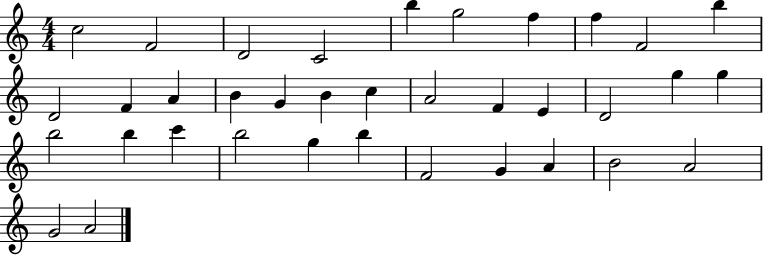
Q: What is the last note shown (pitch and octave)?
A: A4